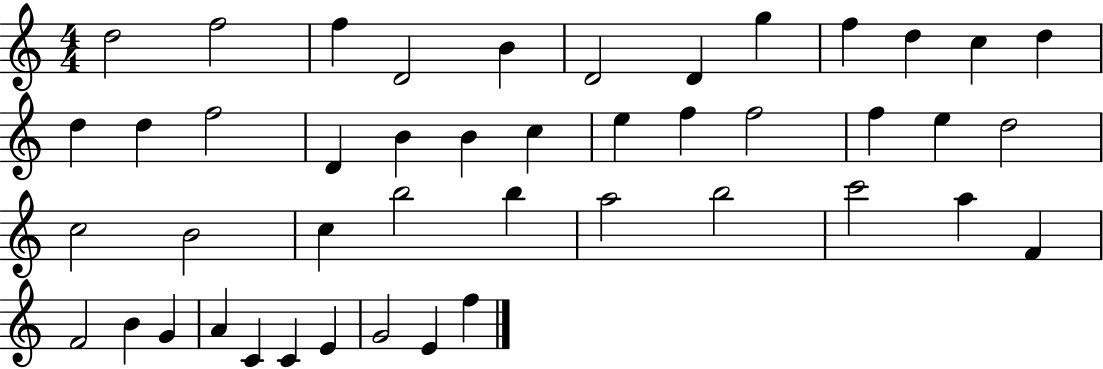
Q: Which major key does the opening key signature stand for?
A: C major